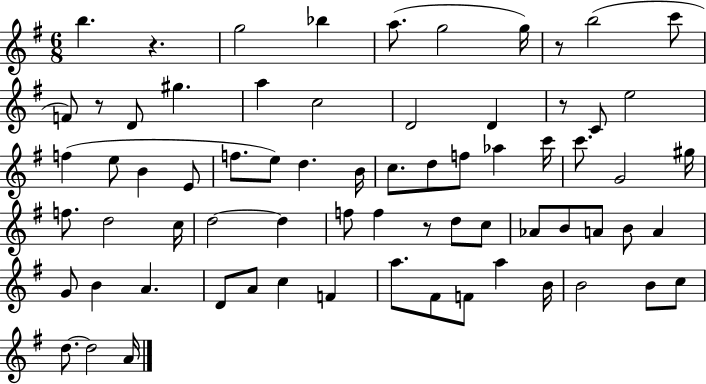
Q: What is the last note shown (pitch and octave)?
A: A4